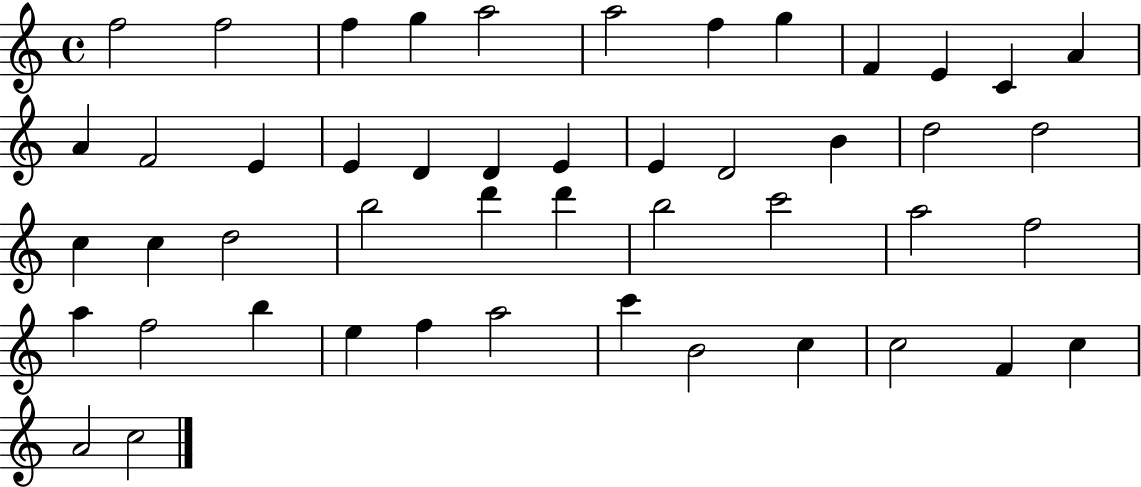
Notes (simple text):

F5/h F5/h F5/q G5/q A5/h A5/h F5/q G5/q F4/q E4/q C4/q A4/q A4/q F4/h E4/q E4/q D4/q D4/q E4/q E4/q D4/h B4/q D5/h D5/h C5/q C5/q D5/h B5/h D6/q D6/q B5/h C6/h A5/h F5/h A5/q F5/h B5/q E5/q F5/q A5/h C6/q B4/h C5/q C5/h F4/q C5/q A4/h C5/h